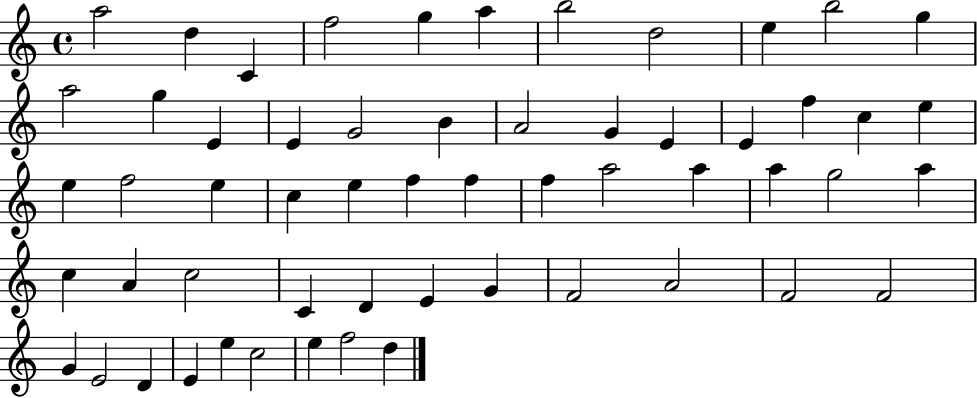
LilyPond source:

{
  \clef treble
  \time 4/4
  \defaultTimeSignature
  \key c \major
  a''2 d''4 c'4 | f''2 g''4 a''4 | b''2 d''2 | e''4 b''2 g''4 | \break a''2 g''4 e'4 | e'4 g'2 b'4 | a'2 g'4 e'4 | e'4 f''4 c''4 e''4 | \break e''4 f''2 e''4 | c''4 e''4 f''4 f''4 | f''4 a''2 a''4 | a''4 g''2 a''4 | \break c''4 a'4 c''2 | c'4 d'4 e'4 g'4 | f'2 a'2 | f'2 f'2 | \break g'4 e'2 d'4 | e'4 e''4 c''2 | e''4 f''2 d''4 | \bar "|."
}